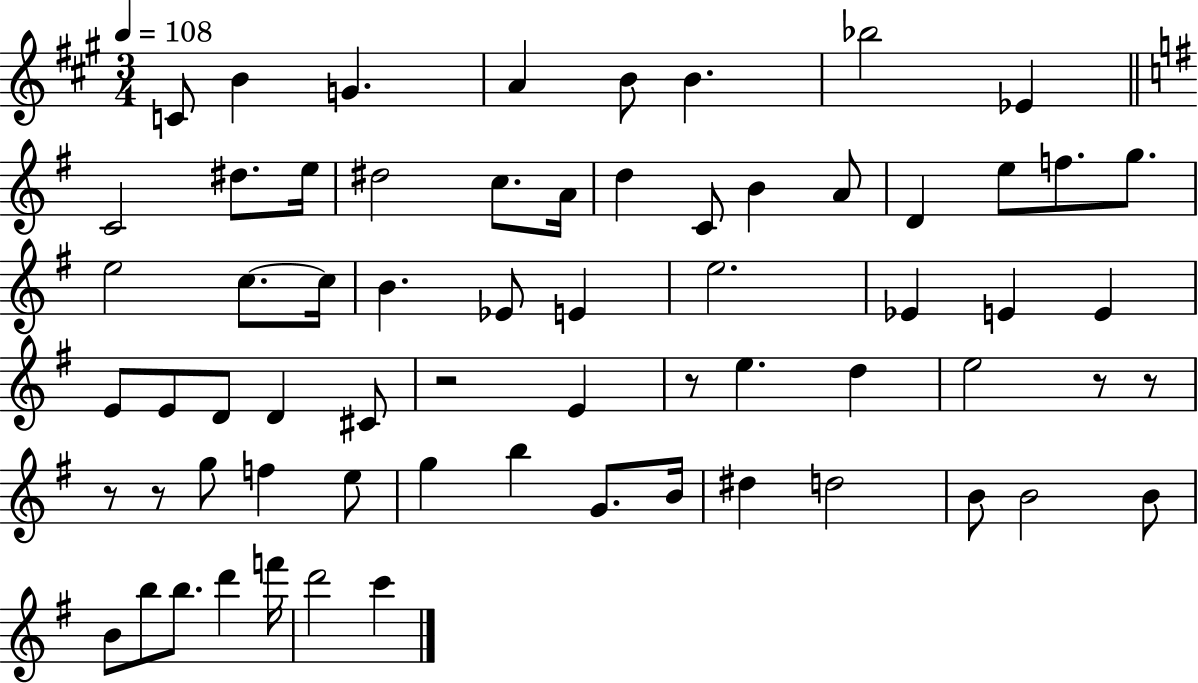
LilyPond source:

{
  \clef treble
  \numericTimeSignature
  \time 3/4
  \key a \major
  \tempo 4 = 108
  c'8 b'4 g'4. | a'4 b'8 b'4. | bes''2 ees'4 | \bar "||" \break \key e \minor c'2 dis''8. e''16 | dis''2 c''8. a'16 | d''4 c'8 b'4 a'8 | d'4 e''8 f''8. g''8. | \break e''2 c''8.~ c''16 | b'4. ees'8 e'4 | e''2. | ees'4 e'4 e'4 | \break e'8 e'8 d'8 d'4 cis'8 | r2 e'4 | r8 e''4. d''4 | e''2 r8 r8 | \break r8 r8 g''8 f''4 e''8 | g''4 b''4 g'8. b'16 | dis''4 d''2 | b'8 b'2 b'8 | \break b'8 b''8 b''8. d'''4 f'''16 | d'''2 c'''4 | \bar "|."
}